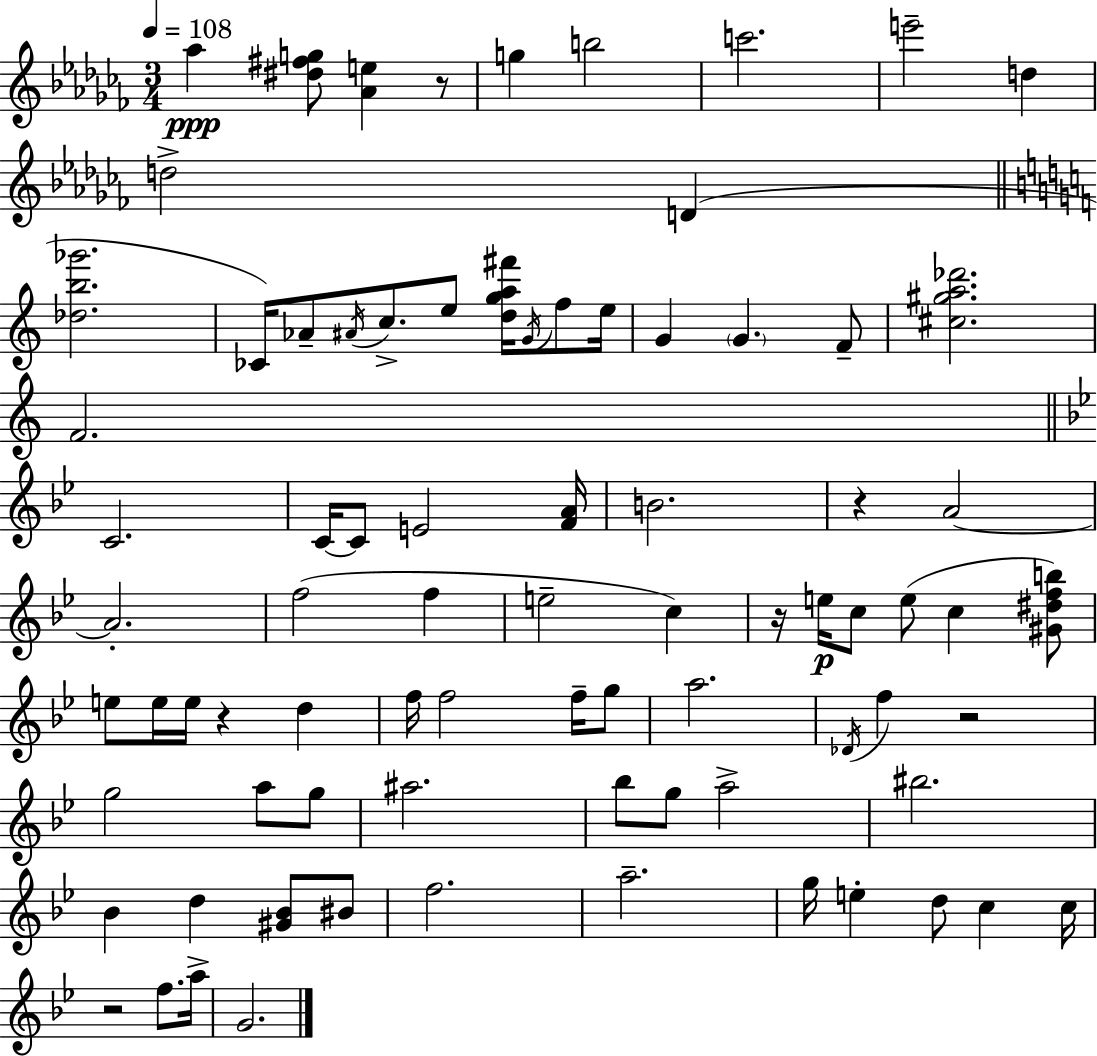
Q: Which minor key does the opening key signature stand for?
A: Ab minor